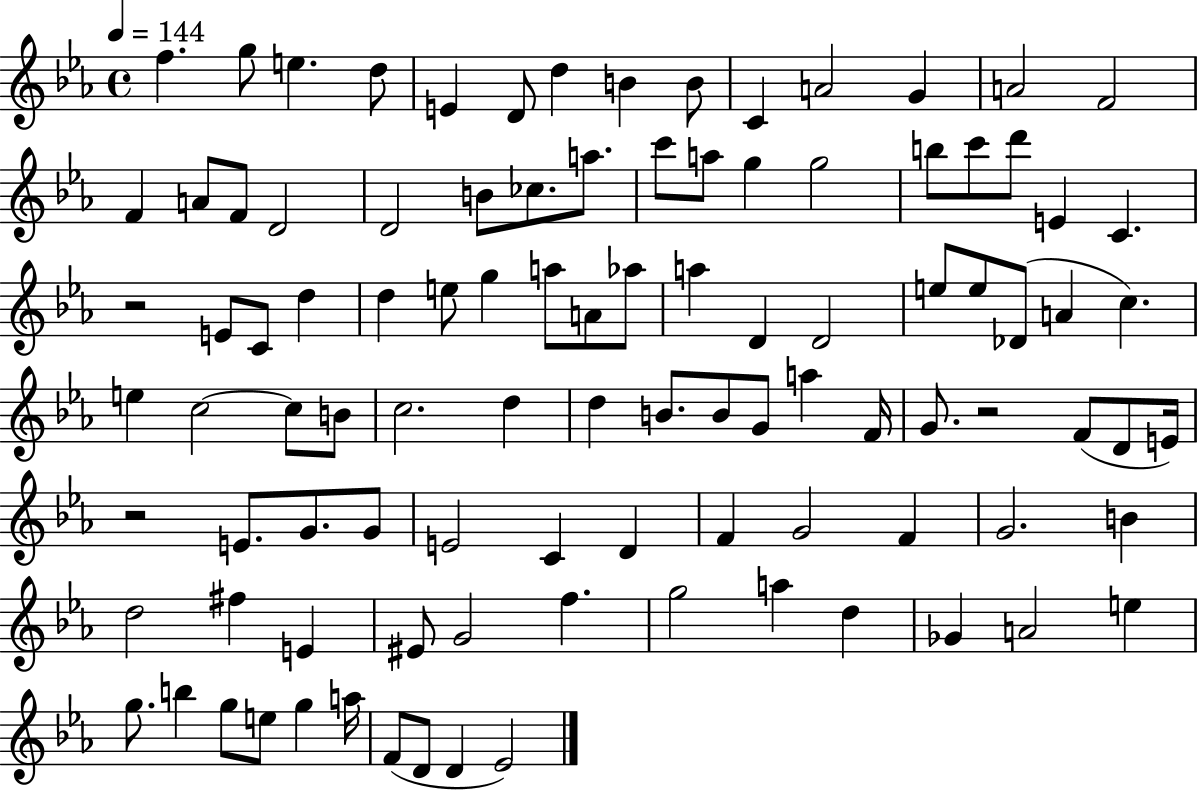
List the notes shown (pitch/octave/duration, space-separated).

F5/q. G5/e E5/q. D5/e E4/q D4/e D5/q B4/q B4/e C4/q A4/h G4/q A4/h F4/h F4/q A4/e F4/e D4/h D4/h B4/e Cb5/e. A5/e. C6/e A5/e G5/q G5/h B5/e C6/e D6/e E4/q C4/q. R/h E4/e C4/e D5/q D5/q E5/e G5/q A5/e A4/e Ab5/e A5/q D4/q D4/h E5/e E5/e Db4/e A4/q C5/q. E5/q C5/h C5/e B4/e C5/h. D5/q D5/q B4/e. B4/e G4/e A5/q F4/s G4/e. R/h F4/e D4/e E4/s R/h E4/e. G4/e. G4/e E4/h C4/q D4/q F4/q G4/h F4/q G4/h. B4/q D5/h F#5/q E4/q E#4/e G4/h F5/q. G5/h A5/q D5/q Gb4/q A4/h E5/q G5/e. B5/q G5/e E5/e G5/q A5/s F4/e D4/e D4/q Eb4/h